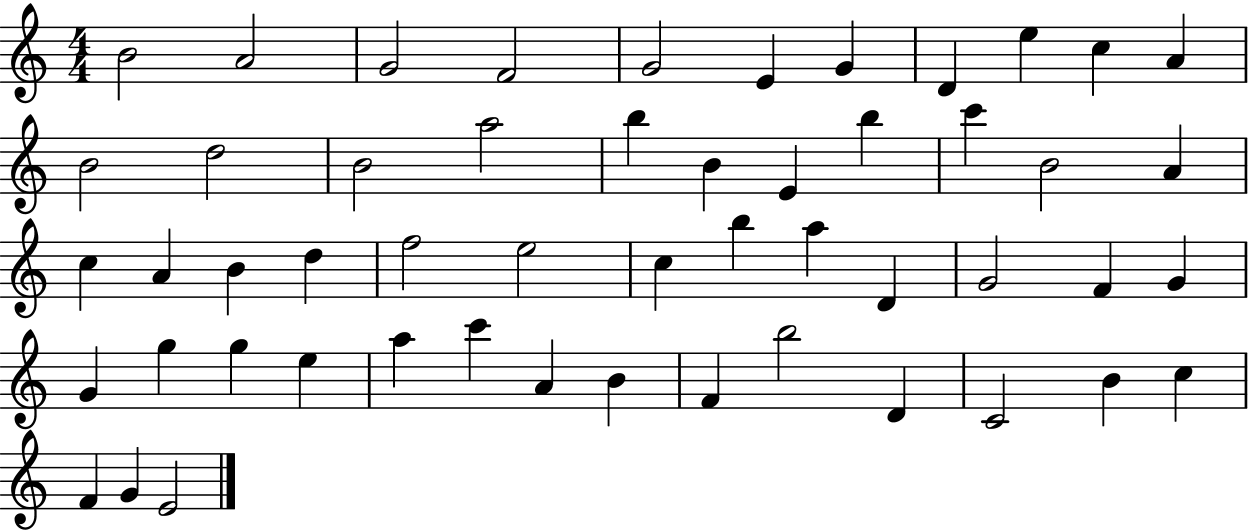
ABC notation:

X:1
T:
M:4/4
L:1/8
K:C
B4 A4 | G4 F4 | G4 E2 G2 | D2 e2 c2 A2 |
B4 d4 | B4 a4 | b2 B2 E2 b2 | c'2 B4 A2 |
c2 A2 B2 d2 | f4 e4 | c2 b2 a2 D2 | G4 F2 G2 |
G2 g2 g2 e2 | a2 c'2 A2 B2 | F2 b4 D2 | C4 B2 c2 |
F2 G2 E4 |]